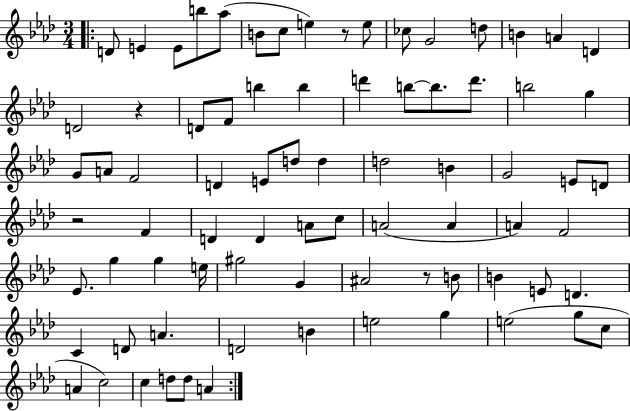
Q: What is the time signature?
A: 3/4